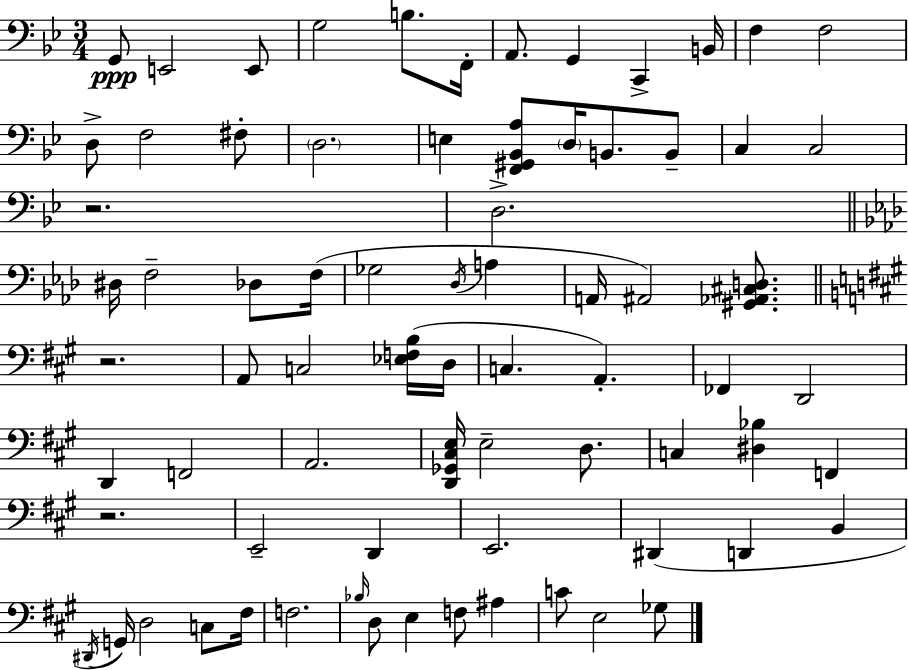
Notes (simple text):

G2/e E2/h E2/e G3/h B3/e. F2/s A2/e. G2/q C2/q B2/s F3/q F3/h D3/e F3/h F#3/e D3/h. E3/q [F2,G#2,Bb2,A3]/e D3/s B2/e. B2/e C3/q C3/h R/h. D3/h. D#3/s F3/h Db3/e F3/s Gb3/h {Db3/s} A3/q A2/s A#2/h [G#2,Ab2,C#3,D3]/e. R/h. A2/e C3/h [Eb3,F3,B3]/s D3/s C3/q. A2/q. Fb2/q D2/h D2/q F2/h A2/h. [D2,Gb2,C#3,E3]/s E3/h D3/e. C3/q [D#3,Bb3]/q F2/q R/h. E2/h D2/q E2/h. D#2/q D2/q B2/q {D#2/s} G2/s D3/h C3/e F#3/s F3/h. {Bb3/s} D3/e E3/q F3/e A#3/q C4/e E3/h Gb3/e